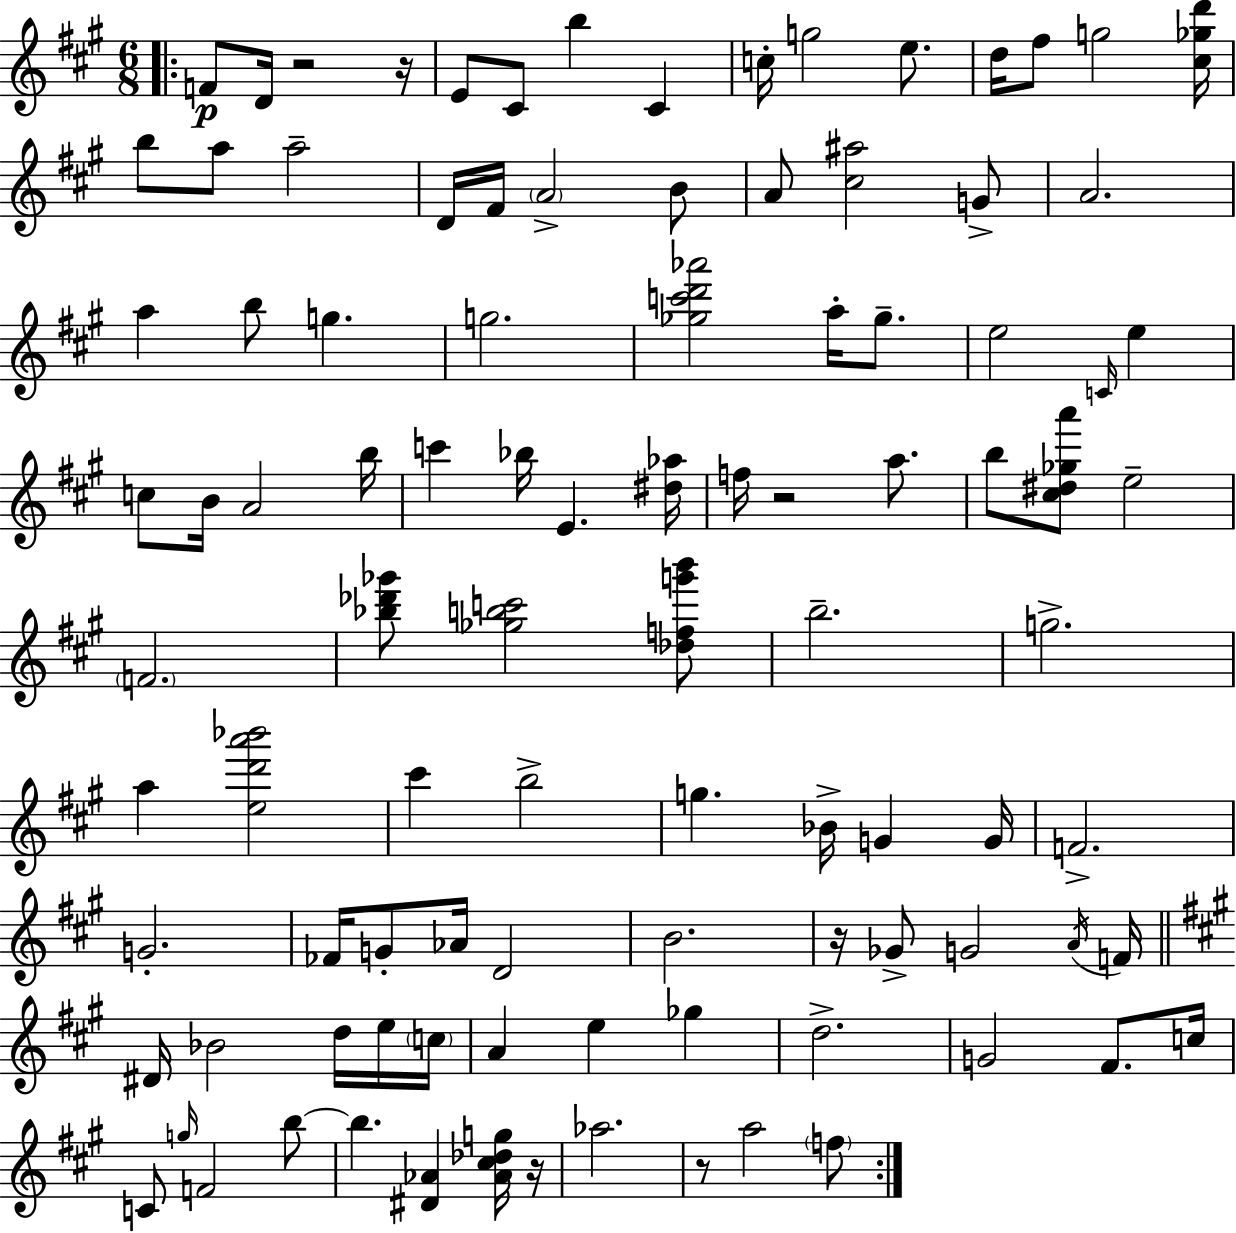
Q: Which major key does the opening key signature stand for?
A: A major